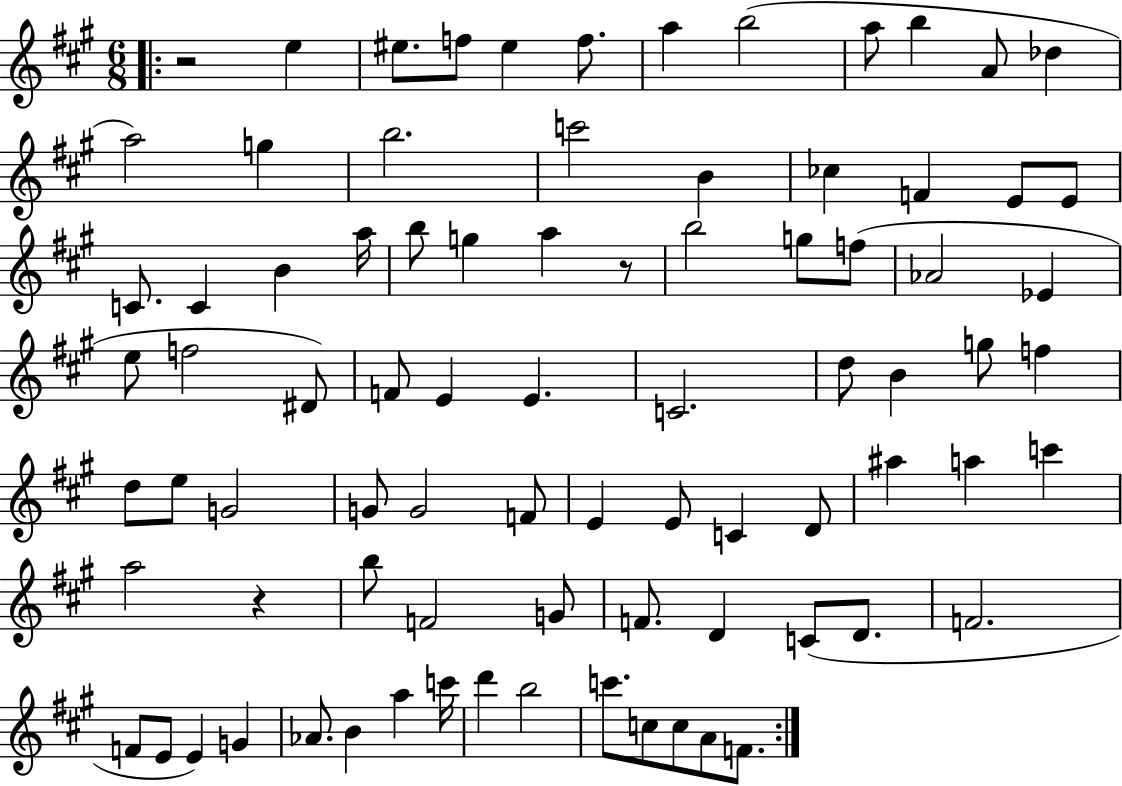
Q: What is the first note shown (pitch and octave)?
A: E5